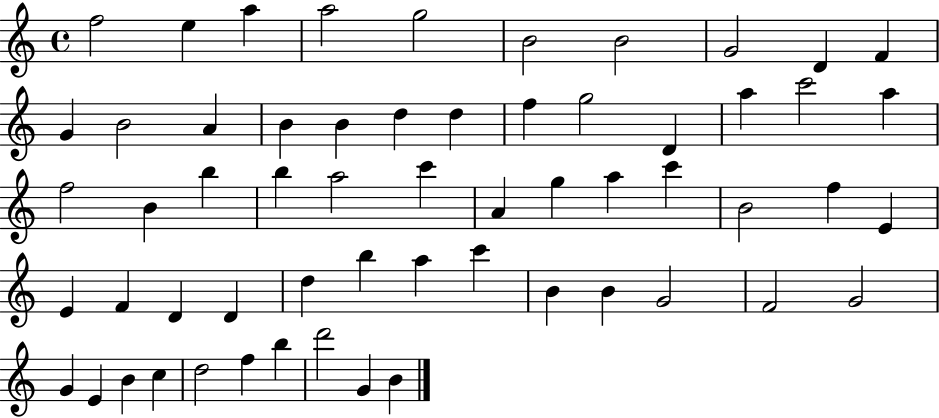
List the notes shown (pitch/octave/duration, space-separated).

F5/h E5/q A5/q A5/h G5/h B4/h B4/h G4/h D4/q F4/q G4/q B4/h A4/q B4/q B4/q D5/q D5/q F5/q G5/h D4/q A5/q C6/h A5/q F5/h B4/q B5/q B5/q A5/h C6/q A4/q G5/q A5/q C6/q B4/h F5/q E4/q E4/q F4/q D4/q D4/q D5/q B5/q A5/q C6/q B4/q B4/q G4/h F4/h G4/h G4/q E4/q B4/q C5/q D5/h F5/q B5/q D6/h G4/q B4/q